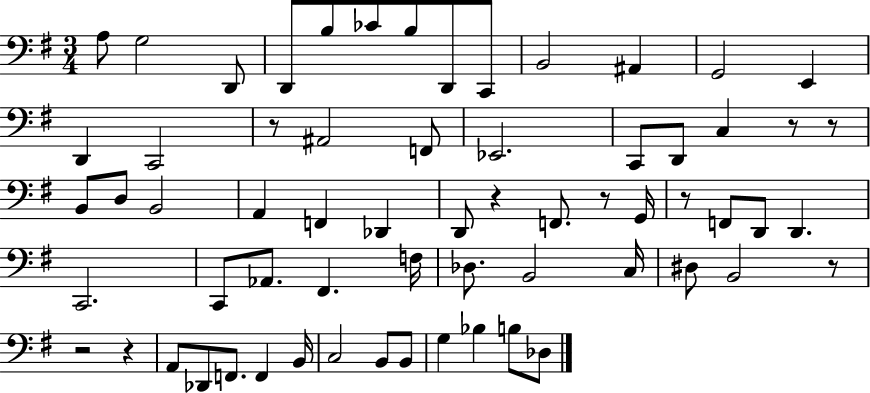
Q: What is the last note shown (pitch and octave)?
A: Db3